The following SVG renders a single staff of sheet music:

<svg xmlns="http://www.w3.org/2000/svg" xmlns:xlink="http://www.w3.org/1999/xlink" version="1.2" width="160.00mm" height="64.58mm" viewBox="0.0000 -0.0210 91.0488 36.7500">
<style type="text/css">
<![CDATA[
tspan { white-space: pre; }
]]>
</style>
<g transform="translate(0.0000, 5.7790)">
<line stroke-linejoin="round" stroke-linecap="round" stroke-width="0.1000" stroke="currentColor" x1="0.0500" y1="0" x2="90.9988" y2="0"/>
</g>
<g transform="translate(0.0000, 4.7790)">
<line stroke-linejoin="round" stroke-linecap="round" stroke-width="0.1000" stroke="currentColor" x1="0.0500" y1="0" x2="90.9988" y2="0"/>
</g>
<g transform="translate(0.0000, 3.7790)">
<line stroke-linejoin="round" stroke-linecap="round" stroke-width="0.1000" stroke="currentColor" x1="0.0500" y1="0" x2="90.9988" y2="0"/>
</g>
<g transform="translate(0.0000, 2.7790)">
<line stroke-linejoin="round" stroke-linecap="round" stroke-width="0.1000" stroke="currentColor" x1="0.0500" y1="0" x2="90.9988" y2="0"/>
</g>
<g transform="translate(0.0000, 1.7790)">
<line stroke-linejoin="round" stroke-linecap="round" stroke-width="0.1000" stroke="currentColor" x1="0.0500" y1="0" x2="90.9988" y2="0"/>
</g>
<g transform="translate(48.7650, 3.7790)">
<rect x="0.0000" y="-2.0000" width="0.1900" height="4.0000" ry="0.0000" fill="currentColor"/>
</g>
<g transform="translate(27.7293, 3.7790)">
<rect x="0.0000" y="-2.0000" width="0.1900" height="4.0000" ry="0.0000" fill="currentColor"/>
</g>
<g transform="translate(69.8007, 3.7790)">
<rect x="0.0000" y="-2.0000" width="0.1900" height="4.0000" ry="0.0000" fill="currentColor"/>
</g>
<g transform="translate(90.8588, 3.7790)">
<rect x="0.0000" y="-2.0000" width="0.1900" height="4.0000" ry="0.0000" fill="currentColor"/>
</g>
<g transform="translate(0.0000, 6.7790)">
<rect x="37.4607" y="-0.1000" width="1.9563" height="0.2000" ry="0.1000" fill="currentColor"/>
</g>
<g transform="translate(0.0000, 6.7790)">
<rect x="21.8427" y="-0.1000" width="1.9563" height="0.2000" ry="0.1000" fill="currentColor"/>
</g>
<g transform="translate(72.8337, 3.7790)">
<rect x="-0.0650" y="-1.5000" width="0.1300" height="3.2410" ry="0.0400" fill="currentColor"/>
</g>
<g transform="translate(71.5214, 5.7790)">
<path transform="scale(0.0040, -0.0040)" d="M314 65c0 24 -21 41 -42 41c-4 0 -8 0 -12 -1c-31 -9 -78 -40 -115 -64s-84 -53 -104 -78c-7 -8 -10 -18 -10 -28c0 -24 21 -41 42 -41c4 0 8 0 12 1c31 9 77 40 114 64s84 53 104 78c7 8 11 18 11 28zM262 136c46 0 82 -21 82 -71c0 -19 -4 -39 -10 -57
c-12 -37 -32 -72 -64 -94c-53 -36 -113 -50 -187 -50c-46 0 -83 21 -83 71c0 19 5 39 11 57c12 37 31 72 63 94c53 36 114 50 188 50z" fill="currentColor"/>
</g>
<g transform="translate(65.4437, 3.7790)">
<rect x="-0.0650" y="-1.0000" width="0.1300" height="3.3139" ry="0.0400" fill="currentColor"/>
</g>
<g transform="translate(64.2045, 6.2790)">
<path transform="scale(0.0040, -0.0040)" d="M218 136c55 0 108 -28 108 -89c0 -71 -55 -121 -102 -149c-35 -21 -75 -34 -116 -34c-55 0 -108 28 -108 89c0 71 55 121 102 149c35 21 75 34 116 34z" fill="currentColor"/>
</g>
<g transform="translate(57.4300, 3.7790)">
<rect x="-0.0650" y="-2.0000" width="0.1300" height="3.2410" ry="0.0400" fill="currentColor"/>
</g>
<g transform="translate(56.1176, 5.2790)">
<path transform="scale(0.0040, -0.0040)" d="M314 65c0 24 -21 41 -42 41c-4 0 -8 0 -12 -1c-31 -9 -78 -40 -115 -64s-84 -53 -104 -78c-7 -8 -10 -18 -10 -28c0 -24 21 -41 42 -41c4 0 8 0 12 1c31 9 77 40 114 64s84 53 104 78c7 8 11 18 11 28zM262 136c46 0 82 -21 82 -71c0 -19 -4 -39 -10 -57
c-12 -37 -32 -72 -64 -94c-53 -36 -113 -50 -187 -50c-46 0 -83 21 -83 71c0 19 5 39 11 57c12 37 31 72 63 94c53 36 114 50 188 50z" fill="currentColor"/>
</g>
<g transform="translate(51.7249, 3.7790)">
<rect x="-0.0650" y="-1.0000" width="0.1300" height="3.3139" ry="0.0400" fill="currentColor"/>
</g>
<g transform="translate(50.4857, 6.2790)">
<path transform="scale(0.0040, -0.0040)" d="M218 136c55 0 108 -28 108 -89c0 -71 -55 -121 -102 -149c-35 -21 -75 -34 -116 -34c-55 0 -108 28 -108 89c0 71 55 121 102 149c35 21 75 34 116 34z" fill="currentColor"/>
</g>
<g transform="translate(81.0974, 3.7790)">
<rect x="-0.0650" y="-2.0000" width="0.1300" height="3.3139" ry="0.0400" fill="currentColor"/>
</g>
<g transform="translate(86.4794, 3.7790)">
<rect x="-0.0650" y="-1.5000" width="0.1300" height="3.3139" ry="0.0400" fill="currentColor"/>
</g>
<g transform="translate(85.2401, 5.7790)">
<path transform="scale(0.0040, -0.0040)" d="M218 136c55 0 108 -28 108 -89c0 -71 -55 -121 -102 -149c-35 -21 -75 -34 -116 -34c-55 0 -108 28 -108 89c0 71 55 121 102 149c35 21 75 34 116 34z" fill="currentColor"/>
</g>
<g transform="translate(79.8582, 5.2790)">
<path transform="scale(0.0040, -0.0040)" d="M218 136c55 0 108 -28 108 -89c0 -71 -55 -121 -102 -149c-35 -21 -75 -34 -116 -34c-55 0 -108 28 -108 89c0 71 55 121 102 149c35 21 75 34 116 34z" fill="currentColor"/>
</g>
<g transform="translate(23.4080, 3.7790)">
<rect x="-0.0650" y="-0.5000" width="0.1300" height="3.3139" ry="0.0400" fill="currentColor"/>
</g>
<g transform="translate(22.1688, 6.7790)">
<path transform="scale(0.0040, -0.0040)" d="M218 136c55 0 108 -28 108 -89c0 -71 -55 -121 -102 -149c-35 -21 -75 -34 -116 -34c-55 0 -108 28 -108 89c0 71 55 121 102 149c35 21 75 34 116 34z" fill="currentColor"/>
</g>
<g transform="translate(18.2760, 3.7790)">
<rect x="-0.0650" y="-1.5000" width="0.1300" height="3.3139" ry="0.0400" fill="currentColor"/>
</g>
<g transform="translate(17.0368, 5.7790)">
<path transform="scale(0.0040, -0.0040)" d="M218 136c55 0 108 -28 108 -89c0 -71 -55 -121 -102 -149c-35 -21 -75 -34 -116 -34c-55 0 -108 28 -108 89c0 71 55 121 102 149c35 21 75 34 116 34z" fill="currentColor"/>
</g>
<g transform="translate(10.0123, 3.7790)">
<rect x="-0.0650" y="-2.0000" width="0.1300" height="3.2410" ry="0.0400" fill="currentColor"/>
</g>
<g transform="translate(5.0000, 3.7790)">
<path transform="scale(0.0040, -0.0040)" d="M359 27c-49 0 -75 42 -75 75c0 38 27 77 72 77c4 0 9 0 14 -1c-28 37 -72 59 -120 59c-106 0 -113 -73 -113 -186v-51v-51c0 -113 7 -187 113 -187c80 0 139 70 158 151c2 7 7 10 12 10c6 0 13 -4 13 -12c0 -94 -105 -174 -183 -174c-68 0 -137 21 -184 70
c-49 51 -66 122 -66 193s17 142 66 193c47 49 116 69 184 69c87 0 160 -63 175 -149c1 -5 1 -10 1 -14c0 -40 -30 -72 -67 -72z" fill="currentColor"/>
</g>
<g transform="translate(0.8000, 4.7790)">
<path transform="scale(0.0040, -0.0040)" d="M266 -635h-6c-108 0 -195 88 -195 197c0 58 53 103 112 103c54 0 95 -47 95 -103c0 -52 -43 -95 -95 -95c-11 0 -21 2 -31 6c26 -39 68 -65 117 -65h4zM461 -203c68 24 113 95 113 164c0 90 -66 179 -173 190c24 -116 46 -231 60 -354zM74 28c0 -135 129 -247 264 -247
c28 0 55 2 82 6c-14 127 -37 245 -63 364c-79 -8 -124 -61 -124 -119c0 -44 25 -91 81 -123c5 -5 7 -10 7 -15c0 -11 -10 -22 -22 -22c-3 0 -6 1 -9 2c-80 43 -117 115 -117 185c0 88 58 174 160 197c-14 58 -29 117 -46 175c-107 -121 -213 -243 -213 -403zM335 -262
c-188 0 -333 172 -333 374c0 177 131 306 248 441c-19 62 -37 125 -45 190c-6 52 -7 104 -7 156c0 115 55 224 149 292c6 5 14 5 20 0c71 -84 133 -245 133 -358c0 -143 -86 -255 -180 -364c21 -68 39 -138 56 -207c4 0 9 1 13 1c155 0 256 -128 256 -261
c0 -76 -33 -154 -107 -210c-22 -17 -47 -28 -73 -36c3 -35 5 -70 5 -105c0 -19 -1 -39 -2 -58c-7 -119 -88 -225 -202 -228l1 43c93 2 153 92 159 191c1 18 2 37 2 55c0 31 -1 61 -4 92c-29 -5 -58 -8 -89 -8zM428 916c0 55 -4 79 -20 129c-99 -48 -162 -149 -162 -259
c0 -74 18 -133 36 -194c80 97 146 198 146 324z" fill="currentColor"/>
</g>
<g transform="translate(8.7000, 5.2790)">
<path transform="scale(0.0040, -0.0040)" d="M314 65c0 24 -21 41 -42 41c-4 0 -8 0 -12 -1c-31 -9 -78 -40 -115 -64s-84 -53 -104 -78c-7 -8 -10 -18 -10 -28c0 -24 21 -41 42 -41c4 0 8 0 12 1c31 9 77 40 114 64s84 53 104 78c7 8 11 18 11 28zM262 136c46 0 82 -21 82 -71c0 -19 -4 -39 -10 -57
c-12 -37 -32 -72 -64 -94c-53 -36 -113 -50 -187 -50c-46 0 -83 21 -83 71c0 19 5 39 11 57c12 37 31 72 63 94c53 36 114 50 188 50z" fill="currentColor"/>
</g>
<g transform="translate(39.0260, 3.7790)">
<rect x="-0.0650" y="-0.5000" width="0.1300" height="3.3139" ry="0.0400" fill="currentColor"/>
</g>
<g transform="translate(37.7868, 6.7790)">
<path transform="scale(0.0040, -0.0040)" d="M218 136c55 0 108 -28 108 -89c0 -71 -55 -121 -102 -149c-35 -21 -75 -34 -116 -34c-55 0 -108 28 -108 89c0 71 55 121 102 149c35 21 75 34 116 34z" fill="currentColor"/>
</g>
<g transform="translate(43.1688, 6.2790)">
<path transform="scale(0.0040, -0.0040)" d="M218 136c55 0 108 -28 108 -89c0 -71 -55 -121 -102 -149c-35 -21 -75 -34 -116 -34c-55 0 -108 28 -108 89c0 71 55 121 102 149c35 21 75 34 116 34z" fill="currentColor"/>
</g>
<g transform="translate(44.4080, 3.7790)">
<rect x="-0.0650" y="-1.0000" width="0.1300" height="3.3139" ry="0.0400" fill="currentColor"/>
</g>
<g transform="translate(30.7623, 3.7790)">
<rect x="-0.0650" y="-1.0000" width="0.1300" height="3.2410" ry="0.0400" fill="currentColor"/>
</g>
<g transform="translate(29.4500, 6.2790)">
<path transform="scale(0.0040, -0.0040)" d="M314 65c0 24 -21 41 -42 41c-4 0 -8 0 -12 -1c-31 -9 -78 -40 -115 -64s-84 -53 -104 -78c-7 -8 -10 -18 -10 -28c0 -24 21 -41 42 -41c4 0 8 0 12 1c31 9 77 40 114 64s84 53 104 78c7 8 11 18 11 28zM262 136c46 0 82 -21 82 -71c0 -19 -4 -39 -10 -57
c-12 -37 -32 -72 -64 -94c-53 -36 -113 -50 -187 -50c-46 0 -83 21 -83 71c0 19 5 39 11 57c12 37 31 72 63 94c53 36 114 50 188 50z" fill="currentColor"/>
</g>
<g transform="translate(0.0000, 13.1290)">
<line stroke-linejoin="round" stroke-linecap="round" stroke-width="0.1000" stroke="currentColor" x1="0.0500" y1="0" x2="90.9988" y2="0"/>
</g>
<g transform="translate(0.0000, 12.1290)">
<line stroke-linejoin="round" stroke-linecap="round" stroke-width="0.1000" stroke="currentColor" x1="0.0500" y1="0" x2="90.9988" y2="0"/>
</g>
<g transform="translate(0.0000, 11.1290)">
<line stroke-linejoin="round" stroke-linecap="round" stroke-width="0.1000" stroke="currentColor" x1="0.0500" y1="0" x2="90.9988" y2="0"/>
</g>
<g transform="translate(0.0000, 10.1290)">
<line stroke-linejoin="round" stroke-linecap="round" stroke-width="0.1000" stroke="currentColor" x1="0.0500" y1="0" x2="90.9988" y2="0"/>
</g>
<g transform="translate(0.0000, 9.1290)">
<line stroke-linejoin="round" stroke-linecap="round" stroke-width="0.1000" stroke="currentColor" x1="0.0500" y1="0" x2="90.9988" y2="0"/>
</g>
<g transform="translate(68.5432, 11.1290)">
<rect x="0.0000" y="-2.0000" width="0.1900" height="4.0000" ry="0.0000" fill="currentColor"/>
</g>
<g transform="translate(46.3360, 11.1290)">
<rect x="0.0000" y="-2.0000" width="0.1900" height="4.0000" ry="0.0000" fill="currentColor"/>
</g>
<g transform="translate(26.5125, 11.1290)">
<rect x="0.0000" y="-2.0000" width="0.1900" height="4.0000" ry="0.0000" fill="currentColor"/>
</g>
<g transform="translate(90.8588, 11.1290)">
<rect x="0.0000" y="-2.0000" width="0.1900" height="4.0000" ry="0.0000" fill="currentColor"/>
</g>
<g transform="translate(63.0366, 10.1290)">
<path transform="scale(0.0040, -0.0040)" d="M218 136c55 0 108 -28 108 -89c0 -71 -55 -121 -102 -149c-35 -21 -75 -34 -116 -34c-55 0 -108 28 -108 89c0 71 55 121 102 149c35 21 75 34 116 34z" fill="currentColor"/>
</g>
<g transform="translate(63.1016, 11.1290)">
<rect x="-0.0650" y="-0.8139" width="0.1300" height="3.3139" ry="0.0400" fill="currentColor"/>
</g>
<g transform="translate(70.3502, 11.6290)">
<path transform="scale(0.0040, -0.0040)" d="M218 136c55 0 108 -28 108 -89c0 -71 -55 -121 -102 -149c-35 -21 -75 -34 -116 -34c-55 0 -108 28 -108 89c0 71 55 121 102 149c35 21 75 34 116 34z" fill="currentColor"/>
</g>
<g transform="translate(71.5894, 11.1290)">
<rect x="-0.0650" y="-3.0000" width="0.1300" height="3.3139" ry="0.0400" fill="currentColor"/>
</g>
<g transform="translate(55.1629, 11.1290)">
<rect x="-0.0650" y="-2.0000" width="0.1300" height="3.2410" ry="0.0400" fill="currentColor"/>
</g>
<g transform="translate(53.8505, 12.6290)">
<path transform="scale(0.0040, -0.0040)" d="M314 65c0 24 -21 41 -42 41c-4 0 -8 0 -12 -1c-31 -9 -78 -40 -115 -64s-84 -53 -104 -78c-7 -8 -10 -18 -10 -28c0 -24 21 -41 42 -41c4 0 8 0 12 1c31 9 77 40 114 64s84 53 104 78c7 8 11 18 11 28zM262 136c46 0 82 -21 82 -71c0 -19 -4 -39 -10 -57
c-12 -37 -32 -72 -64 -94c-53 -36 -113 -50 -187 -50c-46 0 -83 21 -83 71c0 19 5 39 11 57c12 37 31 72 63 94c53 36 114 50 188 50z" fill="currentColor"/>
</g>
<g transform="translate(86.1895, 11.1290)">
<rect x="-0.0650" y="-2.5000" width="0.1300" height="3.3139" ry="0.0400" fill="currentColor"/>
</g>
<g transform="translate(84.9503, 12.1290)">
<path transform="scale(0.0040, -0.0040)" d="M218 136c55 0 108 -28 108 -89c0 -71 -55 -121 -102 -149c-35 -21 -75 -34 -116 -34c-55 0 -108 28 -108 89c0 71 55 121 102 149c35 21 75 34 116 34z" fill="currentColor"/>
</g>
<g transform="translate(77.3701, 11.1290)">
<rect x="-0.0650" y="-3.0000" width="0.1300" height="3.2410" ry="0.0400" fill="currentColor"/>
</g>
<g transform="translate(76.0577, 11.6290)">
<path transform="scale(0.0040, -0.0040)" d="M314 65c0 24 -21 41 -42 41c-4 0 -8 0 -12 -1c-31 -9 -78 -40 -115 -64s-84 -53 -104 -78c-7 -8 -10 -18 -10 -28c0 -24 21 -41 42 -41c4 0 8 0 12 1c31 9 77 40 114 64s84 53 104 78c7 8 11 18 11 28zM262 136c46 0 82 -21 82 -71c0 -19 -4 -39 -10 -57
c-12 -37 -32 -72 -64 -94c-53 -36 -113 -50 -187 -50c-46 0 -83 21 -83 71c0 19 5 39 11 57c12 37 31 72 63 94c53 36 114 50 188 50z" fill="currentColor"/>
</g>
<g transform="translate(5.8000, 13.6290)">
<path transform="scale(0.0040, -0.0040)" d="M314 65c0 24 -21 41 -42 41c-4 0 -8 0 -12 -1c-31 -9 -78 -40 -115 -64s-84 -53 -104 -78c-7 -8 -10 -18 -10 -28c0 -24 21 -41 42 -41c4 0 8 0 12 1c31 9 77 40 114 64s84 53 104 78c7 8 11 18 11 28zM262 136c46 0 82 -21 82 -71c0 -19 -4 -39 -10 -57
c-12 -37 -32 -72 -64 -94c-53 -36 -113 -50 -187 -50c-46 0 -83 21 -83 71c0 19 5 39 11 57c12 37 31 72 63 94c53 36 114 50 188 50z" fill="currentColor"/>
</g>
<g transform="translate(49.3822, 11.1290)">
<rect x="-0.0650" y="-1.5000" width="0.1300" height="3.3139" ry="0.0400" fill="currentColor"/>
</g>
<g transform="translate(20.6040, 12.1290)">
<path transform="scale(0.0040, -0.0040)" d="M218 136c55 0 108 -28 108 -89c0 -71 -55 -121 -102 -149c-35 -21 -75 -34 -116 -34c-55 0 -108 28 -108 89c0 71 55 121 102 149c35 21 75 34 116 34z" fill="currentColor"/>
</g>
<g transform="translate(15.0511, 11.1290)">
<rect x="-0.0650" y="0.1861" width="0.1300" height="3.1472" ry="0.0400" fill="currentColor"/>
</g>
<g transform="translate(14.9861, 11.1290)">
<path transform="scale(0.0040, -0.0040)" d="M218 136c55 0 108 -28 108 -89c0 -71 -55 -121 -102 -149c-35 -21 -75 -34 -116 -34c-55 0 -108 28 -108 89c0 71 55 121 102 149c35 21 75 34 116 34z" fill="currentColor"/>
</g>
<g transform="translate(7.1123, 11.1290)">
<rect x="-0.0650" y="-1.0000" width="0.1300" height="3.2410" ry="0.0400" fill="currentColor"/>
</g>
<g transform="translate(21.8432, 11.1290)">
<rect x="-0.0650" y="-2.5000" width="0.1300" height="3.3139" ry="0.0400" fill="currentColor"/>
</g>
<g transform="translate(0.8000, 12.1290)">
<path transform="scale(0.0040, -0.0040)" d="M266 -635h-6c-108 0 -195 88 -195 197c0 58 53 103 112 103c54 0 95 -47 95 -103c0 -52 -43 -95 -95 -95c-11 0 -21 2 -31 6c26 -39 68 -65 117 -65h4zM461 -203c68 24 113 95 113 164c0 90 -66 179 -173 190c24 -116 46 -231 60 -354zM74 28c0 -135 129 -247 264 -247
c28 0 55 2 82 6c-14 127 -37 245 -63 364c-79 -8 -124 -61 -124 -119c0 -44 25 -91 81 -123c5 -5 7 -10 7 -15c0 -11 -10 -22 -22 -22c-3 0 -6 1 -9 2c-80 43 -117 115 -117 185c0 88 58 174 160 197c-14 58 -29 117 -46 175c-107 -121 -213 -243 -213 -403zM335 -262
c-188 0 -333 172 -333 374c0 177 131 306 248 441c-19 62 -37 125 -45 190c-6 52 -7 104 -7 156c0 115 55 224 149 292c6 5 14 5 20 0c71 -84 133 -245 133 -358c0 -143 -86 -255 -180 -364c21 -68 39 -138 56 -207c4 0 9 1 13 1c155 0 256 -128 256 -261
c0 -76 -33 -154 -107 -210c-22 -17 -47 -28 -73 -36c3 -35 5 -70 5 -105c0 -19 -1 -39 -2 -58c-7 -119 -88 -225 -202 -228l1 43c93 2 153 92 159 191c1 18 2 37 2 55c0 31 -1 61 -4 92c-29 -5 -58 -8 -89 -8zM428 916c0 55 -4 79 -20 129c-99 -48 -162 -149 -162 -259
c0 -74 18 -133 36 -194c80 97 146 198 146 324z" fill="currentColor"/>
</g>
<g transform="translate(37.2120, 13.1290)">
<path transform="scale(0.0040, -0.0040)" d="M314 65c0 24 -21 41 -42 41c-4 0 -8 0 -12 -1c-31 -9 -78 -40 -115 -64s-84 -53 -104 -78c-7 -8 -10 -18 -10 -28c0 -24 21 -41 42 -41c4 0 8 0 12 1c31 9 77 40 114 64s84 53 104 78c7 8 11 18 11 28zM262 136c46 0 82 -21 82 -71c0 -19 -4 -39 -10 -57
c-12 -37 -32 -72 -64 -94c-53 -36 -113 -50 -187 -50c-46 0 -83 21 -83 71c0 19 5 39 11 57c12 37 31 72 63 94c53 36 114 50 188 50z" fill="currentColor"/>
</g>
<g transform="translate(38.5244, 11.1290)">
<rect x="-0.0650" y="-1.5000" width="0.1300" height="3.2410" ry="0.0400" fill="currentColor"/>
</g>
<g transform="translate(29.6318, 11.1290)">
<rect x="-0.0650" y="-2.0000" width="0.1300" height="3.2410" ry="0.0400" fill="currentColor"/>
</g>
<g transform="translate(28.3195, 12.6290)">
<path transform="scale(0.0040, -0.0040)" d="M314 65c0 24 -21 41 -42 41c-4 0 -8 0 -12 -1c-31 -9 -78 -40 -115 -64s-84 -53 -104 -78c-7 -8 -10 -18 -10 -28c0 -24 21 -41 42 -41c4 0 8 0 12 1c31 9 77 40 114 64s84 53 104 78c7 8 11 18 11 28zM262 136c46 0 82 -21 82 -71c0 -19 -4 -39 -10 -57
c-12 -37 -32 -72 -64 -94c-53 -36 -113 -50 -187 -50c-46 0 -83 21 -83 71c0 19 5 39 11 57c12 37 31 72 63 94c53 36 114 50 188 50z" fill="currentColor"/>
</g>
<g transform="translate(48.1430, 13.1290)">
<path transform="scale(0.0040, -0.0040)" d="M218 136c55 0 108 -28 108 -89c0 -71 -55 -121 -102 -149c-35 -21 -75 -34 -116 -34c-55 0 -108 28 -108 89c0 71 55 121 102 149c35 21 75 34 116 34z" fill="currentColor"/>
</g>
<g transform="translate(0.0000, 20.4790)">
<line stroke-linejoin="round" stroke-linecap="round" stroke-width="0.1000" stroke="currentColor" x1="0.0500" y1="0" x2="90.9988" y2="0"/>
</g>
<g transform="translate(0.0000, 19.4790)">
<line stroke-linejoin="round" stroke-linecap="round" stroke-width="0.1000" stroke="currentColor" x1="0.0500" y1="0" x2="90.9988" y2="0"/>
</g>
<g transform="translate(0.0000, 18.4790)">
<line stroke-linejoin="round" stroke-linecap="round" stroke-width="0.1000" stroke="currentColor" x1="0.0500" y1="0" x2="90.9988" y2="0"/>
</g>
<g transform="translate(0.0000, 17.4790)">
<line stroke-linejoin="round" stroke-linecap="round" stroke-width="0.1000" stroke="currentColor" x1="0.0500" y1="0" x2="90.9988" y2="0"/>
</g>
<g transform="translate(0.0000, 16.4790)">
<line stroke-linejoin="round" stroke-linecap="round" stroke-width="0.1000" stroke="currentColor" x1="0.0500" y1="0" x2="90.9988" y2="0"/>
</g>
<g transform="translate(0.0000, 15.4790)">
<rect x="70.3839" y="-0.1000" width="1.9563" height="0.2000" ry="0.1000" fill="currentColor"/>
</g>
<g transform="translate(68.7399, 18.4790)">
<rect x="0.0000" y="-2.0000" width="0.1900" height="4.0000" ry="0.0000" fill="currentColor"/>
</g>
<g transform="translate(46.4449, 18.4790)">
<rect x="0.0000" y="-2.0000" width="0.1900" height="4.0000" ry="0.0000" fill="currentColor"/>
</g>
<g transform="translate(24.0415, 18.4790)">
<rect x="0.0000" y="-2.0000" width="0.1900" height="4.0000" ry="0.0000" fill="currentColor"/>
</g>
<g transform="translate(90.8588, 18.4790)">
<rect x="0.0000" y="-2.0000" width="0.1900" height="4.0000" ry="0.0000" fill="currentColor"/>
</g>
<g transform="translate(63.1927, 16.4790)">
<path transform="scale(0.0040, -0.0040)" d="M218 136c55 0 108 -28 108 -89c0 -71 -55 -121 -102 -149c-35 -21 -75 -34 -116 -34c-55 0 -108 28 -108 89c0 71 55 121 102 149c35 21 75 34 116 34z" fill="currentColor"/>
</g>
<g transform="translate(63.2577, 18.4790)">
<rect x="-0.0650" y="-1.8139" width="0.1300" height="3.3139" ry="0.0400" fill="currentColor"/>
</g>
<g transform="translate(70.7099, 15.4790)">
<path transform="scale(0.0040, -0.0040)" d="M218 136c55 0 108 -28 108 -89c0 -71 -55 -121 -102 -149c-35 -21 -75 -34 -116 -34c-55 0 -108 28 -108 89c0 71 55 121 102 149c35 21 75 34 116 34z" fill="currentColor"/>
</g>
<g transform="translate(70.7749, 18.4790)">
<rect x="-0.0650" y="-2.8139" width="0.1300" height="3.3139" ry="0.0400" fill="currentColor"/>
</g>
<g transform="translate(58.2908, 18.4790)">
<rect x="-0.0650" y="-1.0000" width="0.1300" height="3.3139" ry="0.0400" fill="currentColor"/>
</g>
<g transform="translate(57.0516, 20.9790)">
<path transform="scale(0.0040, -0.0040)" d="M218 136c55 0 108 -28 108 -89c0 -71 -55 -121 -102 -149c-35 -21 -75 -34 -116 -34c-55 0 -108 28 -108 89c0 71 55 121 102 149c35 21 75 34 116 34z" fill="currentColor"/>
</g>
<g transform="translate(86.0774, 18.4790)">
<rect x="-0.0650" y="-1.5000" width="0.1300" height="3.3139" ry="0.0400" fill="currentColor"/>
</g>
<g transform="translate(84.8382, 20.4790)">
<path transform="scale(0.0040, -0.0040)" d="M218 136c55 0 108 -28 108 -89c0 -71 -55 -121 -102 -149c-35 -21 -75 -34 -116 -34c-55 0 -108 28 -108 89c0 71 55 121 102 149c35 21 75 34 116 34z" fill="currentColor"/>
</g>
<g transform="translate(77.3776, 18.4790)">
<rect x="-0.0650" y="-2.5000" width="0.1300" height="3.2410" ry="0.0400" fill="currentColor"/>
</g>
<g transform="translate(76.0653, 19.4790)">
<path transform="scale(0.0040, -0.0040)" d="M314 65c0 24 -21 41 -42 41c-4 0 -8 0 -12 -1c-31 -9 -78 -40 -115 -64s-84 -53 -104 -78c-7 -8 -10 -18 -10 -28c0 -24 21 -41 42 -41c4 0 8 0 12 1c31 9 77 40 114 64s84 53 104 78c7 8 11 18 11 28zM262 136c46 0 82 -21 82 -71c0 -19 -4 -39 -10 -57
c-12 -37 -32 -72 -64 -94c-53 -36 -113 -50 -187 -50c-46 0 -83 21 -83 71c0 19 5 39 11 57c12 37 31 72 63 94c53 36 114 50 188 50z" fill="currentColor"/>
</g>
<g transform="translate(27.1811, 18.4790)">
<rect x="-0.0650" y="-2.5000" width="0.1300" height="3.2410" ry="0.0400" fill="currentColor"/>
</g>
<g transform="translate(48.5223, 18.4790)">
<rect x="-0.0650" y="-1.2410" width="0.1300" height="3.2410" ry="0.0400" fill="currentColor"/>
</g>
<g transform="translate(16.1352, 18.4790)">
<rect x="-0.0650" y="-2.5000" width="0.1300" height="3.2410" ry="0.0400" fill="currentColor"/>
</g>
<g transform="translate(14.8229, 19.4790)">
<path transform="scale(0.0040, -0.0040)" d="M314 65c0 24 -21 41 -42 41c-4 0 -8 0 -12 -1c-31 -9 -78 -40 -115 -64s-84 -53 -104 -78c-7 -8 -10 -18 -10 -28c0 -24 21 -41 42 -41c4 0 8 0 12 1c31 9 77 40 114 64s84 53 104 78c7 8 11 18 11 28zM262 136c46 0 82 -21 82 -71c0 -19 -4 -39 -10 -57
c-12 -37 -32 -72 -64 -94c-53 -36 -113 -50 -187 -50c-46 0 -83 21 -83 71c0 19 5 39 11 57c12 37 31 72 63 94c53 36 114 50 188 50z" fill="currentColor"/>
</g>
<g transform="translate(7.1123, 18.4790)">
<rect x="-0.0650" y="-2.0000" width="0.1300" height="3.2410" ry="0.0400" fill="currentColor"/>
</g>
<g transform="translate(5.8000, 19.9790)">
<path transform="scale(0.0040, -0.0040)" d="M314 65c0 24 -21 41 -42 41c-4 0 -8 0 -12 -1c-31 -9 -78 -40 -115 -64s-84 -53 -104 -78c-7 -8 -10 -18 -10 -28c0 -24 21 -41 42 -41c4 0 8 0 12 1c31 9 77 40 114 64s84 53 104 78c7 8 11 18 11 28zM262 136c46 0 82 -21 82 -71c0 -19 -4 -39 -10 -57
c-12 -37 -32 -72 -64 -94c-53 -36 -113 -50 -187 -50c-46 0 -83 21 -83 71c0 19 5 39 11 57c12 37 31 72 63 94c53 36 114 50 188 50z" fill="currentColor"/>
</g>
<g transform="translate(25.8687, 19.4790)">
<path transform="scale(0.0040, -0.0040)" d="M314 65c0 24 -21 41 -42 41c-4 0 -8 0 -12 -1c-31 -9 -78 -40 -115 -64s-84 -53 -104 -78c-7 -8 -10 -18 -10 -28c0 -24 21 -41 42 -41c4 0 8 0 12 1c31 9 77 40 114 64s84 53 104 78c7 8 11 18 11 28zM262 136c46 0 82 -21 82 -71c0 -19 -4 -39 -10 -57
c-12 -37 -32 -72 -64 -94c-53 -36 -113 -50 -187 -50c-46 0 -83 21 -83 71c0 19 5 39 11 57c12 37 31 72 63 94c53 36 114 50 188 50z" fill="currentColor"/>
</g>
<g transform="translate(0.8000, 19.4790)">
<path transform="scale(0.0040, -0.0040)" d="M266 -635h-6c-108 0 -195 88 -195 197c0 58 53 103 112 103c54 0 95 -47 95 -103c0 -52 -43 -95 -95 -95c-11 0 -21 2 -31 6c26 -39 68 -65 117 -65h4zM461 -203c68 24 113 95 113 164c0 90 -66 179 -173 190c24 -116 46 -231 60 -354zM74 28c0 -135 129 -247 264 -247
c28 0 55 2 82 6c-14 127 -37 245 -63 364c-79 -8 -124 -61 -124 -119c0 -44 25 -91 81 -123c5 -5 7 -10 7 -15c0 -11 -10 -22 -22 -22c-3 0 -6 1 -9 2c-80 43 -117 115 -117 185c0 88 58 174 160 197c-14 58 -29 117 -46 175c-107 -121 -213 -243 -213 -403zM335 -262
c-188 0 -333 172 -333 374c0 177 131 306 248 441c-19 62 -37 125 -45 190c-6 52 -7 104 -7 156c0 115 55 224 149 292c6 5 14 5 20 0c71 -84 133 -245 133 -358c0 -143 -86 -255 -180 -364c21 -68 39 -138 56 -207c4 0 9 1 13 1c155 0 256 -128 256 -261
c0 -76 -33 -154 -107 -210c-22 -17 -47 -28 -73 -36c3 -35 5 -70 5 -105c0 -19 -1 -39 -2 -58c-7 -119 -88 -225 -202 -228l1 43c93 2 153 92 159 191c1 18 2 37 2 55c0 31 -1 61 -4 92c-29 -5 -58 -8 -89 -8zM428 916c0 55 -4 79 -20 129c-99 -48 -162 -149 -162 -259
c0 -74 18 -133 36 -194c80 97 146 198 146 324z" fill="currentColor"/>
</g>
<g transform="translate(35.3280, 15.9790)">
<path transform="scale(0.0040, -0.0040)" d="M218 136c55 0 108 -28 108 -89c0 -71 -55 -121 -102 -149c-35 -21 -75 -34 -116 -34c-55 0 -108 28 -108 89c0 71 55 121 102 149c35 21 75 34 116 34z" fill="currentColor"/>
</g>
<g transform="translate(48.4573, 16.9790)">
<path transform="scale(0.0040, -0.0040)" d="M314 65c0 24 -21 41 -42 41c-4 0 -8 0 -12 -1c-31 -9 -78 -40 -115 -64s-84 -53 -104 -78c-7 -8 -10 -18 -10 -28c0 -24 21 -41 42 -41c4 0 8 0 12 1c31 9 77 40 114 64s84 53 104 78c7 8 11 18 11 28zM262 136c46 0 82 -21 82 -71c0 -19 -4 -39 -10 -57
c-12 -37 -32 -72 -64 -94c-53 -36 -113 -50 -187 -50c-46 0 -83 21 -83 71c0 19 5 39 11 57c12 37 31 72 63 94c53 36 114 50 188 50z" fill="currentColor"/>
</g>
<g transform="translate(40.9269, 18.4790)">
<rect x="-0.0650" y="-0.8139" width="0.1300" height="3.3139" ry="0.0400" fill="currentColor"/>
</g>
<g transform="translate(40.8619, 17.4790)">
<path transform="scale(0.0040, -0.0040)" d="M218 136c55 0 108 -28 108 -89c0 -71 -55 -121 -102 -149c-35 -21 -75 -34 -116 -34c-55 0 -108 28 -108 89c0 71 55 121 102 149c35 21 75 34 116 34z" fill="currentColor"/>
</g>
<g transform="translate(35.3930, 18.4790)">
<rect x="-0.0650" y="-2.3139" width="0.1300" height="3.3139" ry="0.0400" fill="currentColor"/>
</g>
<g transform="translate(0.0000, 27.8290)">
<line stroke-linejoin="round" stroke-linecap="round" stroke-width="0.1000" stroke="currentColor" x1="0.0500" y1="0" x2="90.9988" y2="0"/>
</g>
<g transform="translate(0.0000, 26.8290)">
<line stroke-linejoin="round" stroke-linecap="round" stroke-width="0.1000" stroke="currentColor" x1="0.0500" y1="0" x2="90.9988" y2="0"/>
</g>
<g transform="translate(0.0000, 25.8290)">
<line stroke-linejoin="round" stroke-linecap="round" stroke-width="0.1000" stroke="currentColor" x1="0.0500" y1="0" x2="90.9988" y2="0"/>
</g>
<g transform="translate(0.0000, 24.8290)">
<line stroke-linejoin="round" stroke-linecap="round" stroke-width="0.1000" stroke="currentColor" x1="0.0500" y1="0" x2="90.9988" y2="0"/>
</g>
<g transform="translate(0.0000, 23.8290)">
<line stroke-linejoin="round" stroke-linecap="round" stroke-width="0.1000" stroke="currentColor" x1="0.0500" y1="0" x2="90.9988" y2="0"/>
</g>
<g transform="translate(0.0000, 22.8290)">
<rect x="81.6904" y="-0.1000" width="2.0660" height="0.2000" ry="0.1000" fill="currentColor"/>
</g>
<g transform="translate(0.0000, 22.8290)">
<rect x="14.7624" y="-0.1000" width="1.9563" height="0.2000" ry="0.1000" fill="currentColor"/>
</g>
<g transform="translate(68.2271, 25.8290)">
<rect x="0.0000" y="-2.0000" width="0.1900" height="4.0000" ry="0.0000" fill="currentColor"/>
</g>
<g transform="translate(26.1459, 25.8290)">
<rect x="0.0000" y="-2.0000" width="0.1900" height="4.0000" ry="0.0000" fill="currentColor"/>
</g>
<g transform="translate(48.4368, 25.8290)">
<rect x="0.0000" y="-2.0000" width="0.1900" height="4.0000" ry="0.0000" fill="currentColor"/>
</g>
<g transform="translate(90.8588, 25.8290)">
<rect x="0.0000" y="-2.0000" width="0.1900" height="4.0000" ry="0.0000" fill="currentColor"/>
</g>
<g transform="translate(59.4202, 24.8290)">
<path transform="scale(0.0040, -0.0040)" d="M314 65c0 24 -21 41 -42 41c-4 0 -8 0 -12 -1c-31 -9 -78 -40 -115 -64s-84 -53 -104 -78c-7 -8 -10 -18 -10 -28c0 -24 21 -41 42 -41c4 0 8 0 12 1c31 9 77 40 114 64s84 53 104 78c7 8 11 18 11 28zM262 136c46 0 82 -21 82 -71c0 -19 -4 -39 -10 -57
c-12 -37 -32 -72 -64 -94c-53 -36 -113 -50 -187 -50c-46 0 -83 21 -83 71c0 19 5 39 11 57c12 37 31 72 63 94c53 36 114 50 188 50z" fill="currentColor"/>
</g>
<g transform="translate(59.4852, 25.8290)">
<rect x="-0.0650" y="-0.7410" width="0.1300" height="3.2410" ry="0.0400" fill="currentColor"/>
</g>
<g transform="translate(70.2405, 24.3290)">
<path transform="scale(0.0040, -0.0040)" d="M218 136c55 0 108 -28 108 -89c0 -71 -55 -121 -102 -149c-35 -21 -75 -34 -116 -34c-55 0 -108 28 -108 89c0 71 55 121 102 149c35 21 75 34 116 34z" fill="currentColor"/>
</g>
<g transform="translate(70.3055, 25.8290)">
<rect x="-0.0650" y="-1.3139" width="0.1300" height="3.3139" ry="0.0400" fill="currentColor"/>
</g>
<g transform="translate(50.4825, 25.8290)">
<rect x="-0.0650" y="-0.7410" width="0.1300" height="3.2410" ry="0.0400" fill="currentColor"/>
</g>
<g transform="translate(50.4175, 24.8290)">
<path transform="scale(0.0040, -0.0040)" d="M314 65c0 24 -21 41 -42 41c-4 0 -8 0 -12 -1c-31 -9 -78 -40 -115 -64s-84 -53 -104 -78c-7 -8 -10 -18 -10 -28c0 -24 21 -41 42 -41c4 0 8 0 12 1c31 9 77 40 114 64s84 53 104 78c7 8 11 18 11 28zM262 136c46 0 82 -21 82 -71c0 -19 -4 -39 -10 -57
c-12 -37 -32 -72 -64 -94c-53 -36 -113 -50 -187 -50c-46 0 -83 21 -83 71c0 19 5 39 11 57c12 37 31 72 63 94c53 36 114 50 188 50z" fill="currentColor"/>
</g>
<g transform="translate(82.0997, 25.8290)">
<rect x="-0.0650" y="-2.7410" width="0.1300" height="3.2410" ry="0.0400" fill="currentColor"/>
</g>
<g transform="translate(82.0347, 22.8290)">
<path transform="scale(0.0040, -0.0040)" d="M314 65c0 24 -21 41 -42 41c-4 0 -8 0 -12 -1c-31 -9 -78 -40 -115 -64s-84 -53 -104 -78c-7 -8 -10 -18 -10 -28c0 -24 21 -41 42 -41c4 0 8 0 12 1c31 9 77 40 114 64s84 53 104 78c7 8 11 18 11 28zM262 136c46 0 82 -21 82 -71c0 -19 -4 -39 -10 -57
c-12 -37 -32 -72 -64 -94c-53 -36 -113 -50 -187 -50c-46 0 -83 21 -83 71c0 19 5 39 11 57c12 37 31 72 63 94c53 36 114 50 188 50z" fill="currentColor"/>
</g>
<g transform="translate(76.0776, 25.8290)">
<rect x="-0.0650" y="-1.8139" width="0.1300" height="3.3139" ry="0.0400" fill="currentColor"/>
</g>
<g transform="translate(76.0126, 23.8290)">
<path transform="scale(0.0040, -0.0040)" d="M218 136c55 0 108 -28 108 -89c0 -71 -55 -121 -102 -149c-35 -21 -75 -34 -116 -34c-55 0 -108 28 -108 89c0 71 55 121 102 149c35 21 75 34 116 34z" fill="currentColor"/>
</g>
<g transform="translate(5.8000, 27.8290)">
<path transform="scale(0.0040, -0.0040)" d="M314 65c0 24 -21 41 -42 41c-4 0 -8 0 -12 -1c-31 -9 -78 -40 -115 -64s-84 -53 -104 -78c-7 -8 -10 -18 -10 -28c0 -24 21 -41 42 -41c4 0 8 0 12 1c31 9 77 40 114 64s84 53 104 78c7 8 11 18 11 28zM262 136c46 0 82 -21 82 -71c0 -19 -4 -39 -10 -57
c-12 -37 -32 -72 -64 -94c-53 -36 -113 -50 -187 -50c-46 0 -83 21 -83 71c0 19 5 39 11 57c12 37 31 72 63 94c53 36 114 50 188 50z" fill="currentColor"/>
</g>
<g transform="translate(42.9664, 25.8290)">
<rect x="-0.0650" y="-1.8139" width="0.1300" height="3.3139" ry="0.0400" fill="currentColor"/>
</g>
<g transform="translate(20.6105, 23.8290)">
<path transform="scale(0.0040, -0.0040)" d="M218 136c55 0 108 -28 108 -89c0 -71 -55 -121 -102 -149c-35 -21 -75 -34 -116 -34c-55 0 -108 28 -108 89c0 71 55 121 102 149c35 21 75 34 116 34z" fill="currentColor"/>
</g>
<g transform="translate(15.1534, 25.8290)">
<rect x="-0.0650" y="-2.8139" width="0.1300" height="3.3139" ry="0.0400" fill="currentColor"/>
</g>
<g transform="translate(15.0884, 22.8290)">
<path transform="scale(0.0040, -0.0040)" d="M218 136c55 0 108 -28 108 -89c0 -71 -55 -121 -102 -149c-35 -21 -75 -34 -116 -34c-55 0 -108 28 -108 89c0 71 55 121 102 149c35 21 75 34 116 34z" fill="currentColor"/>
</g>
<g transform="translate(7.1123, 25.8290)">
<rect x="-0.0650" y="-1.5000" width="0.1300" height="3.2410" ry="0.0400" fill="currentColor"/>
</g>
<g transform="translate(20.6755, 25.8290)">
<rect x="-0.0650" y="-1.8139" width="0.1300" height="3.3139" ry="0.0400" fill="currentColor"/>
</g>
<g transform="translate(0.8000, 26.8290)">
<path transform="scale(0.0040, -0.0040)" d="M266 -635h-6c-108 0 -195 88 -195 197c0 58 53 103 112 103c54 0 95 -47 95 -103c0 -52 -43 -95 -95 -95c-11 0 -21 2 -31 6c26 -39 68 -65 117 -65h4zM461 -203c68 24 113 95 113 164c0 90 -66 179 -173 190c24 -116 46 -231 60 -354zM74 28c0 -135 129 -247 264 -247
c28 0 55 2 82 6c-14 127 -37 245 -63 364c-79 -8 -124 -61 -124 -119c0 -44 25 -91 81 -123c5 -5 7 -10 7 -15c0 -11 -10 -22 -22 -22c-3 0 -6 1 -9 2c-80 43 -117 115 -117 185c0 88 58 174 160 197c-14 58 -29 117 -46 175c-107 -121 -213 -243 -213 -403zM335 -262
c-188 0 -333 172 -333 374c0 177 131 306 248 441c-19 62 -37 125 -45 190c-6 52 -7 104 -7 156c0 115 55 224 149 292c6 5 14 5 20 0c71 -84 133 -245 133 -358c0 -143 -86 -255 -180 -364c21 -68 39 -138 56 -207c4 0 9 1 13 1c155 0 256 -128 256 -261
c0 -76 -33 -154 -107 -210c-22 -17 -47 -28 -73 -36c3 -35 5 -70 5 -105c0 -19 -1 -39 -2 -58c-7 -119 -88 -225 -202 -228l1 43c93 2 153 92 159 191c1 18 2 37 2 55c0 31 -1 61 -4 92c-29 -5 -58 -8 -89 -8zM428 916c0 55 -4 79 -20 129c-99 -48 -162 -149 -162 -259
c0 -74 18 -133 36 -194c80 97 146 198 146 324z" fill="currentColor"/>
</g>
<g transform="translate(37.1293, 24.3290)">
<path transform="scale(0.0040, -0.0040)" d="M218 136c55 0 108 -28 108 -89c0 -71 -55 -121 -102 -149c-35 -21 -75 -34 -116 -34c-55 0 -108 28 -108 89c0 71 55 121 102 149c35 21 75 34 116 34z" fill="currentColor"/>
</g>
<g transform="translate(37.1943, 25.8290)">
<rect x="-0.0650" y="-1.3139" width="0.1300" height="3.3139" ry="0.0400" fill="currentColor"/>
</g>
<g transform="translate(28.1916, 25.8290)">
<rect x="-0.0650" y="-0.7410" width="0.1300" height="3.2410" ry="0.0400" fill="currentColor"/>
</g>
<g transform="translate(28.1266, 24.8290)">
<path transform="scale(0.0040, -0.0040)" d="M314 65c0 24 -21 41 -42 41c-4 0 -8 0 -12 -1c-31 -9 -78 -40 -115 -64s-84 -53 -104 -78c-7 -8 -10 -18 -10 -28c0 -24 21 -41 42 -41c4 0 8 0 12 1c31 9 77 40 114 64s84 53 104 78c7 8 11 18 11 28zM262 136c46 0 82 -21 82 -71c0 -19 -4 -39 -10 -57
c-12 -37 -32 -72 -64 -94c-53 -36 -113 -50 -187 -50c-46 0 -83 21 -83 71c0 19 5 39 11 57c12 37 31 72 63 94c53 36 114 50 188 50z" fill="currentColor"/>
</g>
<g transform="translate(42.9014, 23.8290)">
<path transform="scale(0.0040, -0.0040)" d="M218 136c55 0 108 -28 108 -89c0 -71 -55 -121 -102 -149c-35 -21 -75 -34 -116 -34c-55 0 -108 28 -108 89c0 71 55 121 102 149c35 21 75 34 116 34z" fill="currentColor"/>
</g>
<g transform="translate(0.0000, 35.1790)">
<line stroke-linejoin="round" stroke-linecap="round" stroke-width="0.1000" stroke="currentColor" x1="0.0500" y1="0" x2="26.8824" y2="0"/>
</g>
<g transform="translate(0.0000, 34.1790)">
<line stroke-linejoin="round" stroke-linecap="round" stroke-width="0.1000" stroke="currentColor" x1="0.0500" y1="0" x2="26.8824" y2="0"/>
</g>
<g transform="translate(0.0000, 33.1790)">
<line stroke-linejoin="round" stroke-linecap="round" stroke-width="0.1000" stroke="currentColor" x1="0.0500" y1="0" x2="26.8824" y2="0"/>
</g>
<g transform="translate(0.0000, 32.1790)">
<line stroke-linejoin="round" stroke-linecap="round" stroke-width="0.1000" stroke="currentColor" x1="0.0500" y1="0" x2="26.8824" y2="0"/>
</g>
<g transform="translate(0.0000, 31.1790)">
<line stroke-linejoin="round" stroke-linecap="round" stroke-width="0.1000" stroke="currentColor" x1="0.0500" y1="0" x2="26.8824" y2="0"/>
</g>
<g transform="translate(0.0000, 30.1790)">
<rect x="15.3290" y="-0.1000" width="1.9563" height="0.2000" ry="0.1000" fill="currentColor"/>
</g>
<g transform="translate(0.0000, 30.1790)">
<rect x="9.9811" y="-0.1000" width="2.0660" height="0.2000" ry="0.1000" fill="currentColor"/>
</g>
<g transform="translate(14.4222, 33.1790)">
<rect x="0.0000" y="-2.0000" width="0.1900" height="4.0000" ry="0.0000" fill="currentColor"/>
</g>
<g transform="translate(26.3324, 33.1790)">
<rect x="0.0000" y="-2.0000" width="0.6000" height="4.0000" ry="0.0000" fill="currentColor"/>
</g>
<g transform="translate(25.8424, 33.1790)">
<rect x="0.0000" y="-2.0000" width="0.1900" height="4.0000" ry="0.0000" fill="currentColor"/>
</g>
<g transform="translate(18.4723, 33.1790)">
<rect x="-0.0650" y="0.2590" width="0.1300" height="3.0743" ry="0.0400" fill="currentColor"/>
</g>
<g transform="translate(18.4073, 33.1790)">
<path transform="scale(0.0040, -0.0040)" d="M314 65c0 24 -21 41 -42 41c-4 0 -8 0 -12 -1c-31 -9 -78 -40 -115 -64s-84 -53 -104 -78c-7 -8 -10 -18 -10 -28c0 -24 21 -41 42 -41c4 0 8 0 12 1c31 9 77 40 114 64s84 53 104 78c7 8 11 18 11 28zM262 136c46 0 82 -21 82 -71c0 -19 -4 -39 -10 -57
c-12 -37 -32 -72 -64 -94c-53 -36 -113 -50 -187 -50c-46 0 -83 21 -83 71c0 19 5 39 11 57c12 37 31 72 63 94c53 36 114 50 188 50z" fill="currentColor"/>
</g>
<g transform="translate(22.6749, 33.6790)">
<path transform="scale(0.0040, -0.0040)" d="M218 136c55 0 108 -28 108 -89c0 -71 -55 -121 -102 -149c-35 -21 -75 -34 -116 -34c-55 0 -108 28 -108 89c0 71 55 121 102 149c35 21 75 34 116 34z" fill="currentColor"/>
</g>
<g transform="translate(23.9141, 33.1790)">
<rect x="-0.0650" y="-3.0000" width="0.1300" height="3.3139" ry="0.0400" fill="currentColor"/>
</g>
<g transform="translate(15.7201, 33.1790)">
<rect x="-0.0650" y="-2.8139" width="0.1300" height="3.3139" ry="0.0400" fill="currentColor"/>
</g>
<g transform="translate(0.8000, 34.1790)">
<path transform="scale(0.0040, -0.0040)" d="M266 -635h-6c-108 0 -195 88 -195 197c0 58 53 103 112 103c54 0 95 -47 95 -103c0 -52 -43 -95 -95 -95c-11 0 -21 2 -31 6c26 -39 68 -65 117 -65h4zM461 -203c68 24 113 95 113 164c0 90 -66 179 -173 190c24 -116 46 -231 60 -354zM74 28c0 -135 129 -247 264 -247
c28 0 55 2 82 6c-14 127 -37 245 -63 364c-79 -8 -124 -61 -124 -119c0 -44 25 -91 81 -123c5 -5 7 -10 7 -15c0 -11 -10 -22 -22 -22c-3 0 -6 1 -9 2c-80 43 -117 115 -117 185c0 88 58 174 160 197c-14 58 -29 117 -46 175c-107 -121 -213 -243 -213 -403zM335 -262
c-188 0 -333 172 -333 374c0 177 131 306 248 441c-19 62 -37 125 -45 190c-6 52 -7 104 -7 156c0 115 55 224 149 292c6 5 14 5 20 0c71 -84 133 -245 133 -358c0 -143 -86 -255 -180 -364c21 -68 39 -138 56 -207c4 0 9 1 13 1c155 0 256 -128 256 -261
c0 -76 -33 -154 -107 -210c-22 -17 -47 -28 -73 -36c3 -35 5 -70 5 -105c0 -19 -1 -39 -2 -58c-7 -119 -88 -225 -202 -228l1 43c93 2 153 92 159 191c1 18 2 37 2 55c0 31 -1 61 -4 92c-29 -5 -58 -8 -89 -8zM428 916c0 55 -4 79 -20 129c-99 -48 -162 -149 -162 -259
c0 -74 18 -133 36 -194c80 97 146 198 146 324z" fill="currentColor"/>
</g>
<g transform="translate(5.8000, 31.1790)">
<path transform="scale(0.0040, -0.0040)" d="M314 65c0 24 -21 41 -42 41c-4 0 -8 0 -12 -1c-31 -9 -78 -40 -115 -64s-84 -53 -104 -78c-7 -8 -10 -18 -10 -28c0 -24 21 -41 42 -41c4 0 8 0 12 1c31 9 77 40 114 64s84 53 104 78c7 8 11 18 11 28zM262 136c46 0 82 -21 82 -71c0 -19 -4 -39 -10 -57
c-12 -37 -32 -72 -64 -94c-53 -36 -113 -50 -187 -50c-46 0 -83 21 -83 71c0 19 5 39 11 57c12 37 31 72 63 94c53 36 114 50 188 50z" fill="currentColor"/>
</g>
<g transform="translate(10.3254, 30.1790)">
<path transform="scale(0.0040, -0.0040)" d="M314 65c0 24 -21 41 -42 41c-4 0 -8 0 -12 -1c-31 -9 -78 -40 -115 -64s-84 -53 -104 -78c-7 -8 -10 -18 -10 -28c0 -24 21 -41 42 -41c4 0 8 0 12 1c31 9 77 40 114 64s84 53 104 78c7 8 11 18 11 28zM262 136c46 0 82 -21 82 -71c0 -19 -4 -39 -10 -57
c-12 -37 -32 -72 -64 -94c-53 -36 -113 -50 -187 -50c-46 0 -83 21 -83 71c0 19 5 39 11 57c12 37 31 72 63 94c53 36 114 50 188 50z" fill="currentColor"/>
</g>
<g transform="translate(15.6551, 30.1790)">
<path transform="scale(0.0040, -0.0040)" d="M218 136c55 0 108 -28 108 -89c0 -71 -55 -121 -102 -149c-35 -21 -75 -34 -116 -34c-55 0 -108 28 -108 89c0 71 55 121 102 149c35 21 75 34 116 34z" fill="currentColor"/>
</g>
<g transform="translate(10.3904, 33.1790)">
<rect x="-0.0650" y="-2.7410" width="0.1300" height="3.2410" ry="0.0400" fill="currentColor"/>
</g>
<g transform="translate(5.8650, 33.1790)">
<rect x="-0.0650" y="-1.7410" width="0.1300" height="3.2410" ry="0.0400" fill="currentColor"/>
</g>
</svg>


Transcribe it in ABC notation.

X:1
T:
M:C
L:1/8
K:C
F4 E2 C2 | D4 C2 D2 | D2 F4 D2 | E4 F2 E2 |
D4 B2 G2 | F4 E4 | E2 F4 d2 | A2 A4 G2 |
F4 G4 | G4 g2 d2 | e4 D2 f2 | a2 G4 E2 |
E4 a2 f2 | d4 e2 f2 | d4 d4 | e2 f2 a4 |
f4 a4 | a2 B4 A2 |]